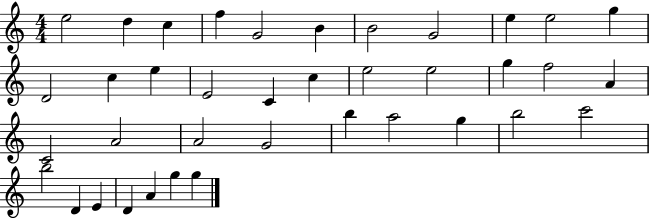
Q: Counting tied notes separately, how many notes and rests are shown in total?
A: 38